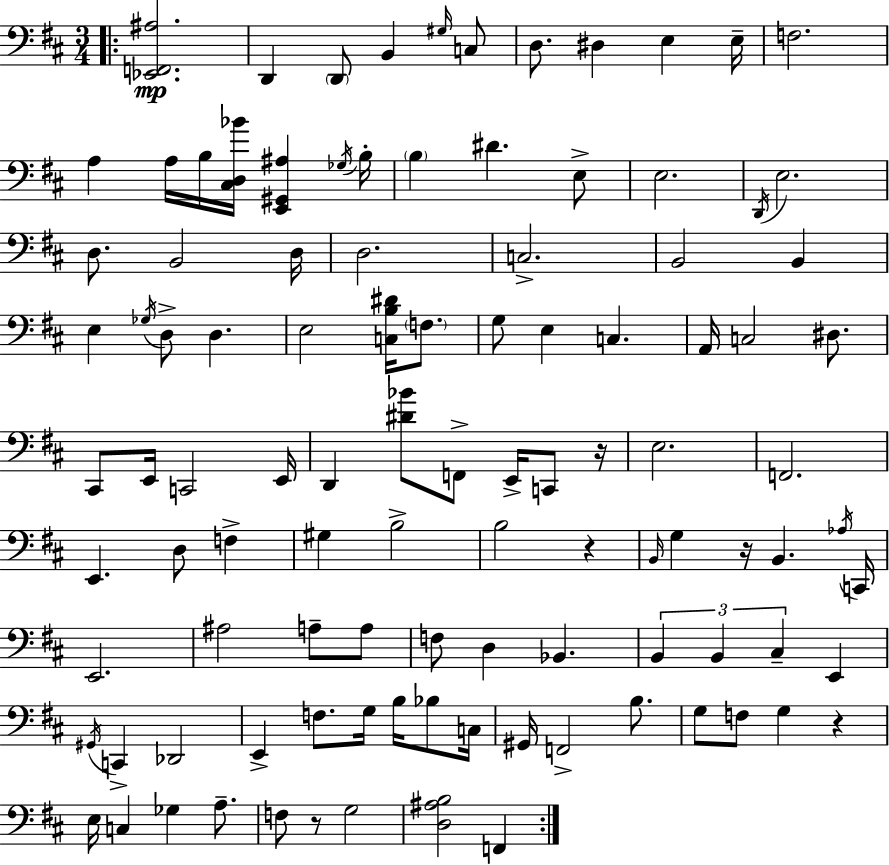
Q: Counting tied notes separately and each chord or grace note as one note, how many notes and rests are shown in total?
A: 105